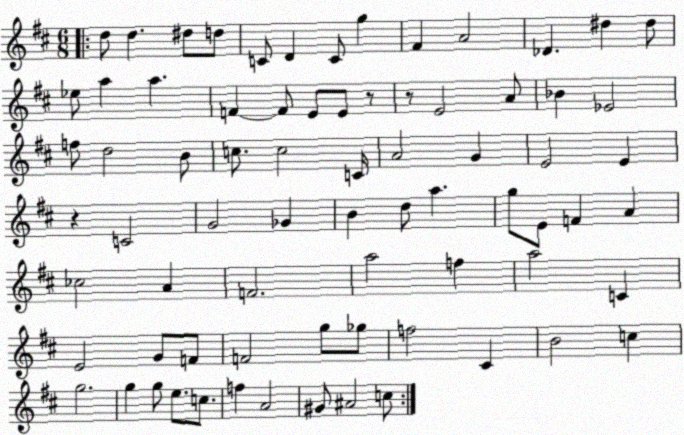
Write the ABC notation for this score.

X:1
T:
M:6/8
L:1/8
K:D
|: d d3 ^d =d | =C D2 =C g2 | F2 A4 | _D3 ^d2 ^d |
_e a2 a3 | =F2- =F E E z | z E4 A | _B2 _E4 |
=f d4 B | =c3/2 =c4 =C/2 | A4 G2 | E4 E2 |
z2 =C4 | G4 _G2 | B2 d a3 | g E =F2 A2 |
_c4 A2 | =F6 | a4 =f2 | a4 =C2 |
E4 G =F | =F4 g _g | =f4 C2 | B4 =c2 |
g6 | g2 g e3/2 =c3/2 | =f2 A4 | ^G ^A4 =c :|